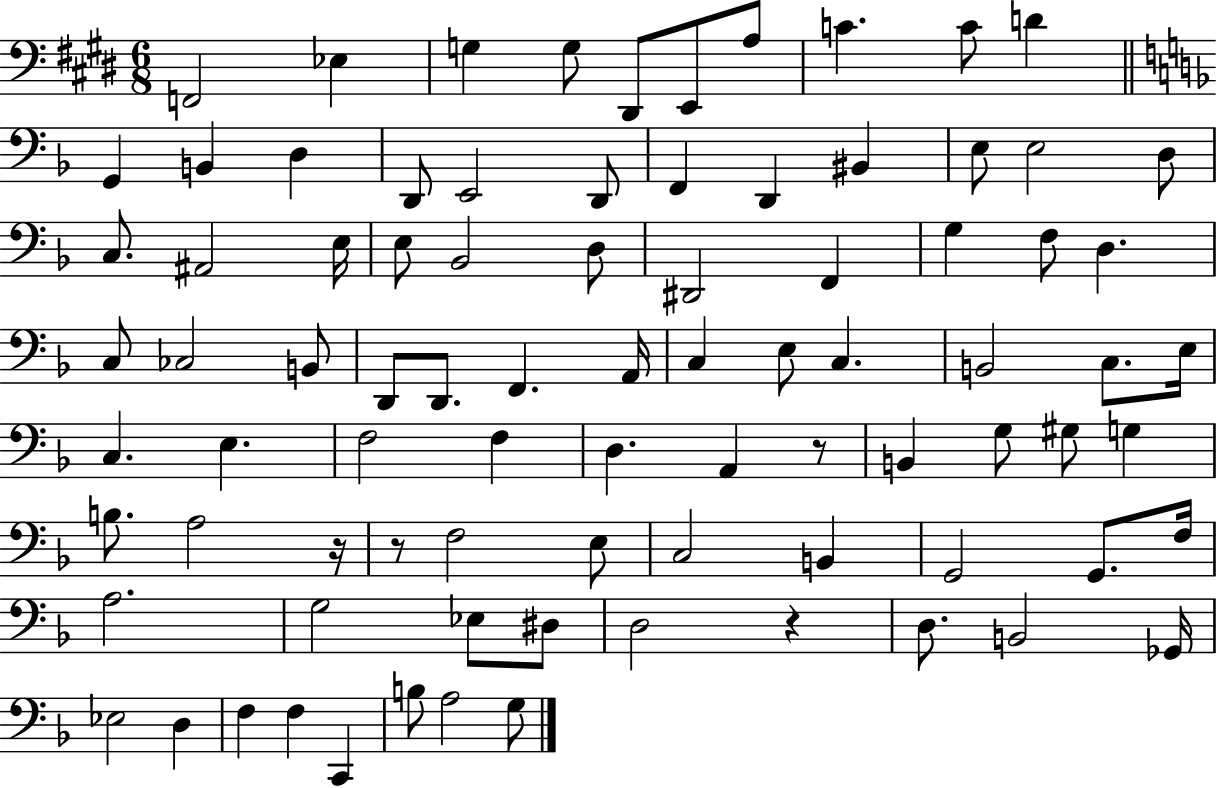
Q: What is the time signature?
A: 6/8